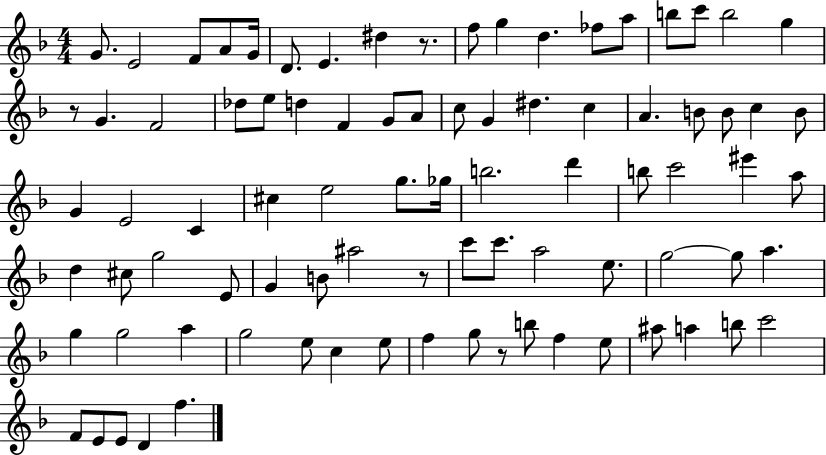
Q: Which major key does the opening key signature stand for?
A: F major